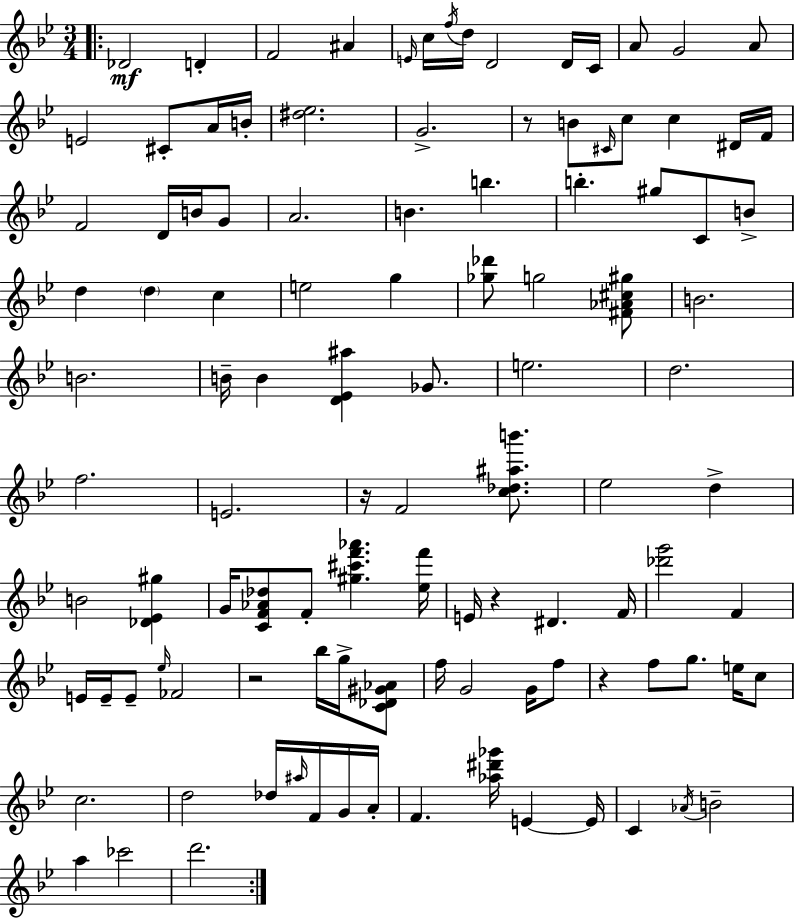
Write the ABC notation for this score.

X:1
T:
M:3/4
L:1/8
K:Gm
|: !mf!_D4 .=D2 | F4 ^A2 | {=E/2} c/2 {/f/2} d/2 D4 D/2 C/2 | A G4 A |
=E4 .^C A/2 .=B/2 | [^de]6 | !accent!G6 | z =B {^C/2} =c =c2 ^D/2 F/2 |
F4 D/2 =B/2 G | A6 | =B3 =b3 | .=b3 ^g C !accent!=B |
d2 d2 c2 | =e4 g2 | [_g_d'] =g4 [^F_A^c^g] | =B6 |
=B6 | !tenuto!=B/2 =B2 [DE^a]2 _G3/2 | =e6 | d6 |
f6 | =E6 | z/2 F4 [c_d^a=b']3/2 | e4 !accent!d2 |
=B4 [_DE^g]2 | G/2 [CF_A_d] .F [^g^c'f'_a']3 [ef']/2 | =E/2 z2 ^D3 F/2 | [_d'g']4 F2 |
=E/2 !tenuto!=E/2 !tenuto!=E {_e/2} _F4 | z4 b/2 !accent!g/2 [C_D^G_A] | f/2 G4 G/2 f | z2 f g3/2 =e/2 c |
c6 | d4 _d/2 {^a/2} F/2 G/2 .=A/2 | F3 [_a^d'_g']/2 =E2- =E/2 | C2 {/_A/2} !tenuto!=B4 |
a2 _c'4 | d'6 :|